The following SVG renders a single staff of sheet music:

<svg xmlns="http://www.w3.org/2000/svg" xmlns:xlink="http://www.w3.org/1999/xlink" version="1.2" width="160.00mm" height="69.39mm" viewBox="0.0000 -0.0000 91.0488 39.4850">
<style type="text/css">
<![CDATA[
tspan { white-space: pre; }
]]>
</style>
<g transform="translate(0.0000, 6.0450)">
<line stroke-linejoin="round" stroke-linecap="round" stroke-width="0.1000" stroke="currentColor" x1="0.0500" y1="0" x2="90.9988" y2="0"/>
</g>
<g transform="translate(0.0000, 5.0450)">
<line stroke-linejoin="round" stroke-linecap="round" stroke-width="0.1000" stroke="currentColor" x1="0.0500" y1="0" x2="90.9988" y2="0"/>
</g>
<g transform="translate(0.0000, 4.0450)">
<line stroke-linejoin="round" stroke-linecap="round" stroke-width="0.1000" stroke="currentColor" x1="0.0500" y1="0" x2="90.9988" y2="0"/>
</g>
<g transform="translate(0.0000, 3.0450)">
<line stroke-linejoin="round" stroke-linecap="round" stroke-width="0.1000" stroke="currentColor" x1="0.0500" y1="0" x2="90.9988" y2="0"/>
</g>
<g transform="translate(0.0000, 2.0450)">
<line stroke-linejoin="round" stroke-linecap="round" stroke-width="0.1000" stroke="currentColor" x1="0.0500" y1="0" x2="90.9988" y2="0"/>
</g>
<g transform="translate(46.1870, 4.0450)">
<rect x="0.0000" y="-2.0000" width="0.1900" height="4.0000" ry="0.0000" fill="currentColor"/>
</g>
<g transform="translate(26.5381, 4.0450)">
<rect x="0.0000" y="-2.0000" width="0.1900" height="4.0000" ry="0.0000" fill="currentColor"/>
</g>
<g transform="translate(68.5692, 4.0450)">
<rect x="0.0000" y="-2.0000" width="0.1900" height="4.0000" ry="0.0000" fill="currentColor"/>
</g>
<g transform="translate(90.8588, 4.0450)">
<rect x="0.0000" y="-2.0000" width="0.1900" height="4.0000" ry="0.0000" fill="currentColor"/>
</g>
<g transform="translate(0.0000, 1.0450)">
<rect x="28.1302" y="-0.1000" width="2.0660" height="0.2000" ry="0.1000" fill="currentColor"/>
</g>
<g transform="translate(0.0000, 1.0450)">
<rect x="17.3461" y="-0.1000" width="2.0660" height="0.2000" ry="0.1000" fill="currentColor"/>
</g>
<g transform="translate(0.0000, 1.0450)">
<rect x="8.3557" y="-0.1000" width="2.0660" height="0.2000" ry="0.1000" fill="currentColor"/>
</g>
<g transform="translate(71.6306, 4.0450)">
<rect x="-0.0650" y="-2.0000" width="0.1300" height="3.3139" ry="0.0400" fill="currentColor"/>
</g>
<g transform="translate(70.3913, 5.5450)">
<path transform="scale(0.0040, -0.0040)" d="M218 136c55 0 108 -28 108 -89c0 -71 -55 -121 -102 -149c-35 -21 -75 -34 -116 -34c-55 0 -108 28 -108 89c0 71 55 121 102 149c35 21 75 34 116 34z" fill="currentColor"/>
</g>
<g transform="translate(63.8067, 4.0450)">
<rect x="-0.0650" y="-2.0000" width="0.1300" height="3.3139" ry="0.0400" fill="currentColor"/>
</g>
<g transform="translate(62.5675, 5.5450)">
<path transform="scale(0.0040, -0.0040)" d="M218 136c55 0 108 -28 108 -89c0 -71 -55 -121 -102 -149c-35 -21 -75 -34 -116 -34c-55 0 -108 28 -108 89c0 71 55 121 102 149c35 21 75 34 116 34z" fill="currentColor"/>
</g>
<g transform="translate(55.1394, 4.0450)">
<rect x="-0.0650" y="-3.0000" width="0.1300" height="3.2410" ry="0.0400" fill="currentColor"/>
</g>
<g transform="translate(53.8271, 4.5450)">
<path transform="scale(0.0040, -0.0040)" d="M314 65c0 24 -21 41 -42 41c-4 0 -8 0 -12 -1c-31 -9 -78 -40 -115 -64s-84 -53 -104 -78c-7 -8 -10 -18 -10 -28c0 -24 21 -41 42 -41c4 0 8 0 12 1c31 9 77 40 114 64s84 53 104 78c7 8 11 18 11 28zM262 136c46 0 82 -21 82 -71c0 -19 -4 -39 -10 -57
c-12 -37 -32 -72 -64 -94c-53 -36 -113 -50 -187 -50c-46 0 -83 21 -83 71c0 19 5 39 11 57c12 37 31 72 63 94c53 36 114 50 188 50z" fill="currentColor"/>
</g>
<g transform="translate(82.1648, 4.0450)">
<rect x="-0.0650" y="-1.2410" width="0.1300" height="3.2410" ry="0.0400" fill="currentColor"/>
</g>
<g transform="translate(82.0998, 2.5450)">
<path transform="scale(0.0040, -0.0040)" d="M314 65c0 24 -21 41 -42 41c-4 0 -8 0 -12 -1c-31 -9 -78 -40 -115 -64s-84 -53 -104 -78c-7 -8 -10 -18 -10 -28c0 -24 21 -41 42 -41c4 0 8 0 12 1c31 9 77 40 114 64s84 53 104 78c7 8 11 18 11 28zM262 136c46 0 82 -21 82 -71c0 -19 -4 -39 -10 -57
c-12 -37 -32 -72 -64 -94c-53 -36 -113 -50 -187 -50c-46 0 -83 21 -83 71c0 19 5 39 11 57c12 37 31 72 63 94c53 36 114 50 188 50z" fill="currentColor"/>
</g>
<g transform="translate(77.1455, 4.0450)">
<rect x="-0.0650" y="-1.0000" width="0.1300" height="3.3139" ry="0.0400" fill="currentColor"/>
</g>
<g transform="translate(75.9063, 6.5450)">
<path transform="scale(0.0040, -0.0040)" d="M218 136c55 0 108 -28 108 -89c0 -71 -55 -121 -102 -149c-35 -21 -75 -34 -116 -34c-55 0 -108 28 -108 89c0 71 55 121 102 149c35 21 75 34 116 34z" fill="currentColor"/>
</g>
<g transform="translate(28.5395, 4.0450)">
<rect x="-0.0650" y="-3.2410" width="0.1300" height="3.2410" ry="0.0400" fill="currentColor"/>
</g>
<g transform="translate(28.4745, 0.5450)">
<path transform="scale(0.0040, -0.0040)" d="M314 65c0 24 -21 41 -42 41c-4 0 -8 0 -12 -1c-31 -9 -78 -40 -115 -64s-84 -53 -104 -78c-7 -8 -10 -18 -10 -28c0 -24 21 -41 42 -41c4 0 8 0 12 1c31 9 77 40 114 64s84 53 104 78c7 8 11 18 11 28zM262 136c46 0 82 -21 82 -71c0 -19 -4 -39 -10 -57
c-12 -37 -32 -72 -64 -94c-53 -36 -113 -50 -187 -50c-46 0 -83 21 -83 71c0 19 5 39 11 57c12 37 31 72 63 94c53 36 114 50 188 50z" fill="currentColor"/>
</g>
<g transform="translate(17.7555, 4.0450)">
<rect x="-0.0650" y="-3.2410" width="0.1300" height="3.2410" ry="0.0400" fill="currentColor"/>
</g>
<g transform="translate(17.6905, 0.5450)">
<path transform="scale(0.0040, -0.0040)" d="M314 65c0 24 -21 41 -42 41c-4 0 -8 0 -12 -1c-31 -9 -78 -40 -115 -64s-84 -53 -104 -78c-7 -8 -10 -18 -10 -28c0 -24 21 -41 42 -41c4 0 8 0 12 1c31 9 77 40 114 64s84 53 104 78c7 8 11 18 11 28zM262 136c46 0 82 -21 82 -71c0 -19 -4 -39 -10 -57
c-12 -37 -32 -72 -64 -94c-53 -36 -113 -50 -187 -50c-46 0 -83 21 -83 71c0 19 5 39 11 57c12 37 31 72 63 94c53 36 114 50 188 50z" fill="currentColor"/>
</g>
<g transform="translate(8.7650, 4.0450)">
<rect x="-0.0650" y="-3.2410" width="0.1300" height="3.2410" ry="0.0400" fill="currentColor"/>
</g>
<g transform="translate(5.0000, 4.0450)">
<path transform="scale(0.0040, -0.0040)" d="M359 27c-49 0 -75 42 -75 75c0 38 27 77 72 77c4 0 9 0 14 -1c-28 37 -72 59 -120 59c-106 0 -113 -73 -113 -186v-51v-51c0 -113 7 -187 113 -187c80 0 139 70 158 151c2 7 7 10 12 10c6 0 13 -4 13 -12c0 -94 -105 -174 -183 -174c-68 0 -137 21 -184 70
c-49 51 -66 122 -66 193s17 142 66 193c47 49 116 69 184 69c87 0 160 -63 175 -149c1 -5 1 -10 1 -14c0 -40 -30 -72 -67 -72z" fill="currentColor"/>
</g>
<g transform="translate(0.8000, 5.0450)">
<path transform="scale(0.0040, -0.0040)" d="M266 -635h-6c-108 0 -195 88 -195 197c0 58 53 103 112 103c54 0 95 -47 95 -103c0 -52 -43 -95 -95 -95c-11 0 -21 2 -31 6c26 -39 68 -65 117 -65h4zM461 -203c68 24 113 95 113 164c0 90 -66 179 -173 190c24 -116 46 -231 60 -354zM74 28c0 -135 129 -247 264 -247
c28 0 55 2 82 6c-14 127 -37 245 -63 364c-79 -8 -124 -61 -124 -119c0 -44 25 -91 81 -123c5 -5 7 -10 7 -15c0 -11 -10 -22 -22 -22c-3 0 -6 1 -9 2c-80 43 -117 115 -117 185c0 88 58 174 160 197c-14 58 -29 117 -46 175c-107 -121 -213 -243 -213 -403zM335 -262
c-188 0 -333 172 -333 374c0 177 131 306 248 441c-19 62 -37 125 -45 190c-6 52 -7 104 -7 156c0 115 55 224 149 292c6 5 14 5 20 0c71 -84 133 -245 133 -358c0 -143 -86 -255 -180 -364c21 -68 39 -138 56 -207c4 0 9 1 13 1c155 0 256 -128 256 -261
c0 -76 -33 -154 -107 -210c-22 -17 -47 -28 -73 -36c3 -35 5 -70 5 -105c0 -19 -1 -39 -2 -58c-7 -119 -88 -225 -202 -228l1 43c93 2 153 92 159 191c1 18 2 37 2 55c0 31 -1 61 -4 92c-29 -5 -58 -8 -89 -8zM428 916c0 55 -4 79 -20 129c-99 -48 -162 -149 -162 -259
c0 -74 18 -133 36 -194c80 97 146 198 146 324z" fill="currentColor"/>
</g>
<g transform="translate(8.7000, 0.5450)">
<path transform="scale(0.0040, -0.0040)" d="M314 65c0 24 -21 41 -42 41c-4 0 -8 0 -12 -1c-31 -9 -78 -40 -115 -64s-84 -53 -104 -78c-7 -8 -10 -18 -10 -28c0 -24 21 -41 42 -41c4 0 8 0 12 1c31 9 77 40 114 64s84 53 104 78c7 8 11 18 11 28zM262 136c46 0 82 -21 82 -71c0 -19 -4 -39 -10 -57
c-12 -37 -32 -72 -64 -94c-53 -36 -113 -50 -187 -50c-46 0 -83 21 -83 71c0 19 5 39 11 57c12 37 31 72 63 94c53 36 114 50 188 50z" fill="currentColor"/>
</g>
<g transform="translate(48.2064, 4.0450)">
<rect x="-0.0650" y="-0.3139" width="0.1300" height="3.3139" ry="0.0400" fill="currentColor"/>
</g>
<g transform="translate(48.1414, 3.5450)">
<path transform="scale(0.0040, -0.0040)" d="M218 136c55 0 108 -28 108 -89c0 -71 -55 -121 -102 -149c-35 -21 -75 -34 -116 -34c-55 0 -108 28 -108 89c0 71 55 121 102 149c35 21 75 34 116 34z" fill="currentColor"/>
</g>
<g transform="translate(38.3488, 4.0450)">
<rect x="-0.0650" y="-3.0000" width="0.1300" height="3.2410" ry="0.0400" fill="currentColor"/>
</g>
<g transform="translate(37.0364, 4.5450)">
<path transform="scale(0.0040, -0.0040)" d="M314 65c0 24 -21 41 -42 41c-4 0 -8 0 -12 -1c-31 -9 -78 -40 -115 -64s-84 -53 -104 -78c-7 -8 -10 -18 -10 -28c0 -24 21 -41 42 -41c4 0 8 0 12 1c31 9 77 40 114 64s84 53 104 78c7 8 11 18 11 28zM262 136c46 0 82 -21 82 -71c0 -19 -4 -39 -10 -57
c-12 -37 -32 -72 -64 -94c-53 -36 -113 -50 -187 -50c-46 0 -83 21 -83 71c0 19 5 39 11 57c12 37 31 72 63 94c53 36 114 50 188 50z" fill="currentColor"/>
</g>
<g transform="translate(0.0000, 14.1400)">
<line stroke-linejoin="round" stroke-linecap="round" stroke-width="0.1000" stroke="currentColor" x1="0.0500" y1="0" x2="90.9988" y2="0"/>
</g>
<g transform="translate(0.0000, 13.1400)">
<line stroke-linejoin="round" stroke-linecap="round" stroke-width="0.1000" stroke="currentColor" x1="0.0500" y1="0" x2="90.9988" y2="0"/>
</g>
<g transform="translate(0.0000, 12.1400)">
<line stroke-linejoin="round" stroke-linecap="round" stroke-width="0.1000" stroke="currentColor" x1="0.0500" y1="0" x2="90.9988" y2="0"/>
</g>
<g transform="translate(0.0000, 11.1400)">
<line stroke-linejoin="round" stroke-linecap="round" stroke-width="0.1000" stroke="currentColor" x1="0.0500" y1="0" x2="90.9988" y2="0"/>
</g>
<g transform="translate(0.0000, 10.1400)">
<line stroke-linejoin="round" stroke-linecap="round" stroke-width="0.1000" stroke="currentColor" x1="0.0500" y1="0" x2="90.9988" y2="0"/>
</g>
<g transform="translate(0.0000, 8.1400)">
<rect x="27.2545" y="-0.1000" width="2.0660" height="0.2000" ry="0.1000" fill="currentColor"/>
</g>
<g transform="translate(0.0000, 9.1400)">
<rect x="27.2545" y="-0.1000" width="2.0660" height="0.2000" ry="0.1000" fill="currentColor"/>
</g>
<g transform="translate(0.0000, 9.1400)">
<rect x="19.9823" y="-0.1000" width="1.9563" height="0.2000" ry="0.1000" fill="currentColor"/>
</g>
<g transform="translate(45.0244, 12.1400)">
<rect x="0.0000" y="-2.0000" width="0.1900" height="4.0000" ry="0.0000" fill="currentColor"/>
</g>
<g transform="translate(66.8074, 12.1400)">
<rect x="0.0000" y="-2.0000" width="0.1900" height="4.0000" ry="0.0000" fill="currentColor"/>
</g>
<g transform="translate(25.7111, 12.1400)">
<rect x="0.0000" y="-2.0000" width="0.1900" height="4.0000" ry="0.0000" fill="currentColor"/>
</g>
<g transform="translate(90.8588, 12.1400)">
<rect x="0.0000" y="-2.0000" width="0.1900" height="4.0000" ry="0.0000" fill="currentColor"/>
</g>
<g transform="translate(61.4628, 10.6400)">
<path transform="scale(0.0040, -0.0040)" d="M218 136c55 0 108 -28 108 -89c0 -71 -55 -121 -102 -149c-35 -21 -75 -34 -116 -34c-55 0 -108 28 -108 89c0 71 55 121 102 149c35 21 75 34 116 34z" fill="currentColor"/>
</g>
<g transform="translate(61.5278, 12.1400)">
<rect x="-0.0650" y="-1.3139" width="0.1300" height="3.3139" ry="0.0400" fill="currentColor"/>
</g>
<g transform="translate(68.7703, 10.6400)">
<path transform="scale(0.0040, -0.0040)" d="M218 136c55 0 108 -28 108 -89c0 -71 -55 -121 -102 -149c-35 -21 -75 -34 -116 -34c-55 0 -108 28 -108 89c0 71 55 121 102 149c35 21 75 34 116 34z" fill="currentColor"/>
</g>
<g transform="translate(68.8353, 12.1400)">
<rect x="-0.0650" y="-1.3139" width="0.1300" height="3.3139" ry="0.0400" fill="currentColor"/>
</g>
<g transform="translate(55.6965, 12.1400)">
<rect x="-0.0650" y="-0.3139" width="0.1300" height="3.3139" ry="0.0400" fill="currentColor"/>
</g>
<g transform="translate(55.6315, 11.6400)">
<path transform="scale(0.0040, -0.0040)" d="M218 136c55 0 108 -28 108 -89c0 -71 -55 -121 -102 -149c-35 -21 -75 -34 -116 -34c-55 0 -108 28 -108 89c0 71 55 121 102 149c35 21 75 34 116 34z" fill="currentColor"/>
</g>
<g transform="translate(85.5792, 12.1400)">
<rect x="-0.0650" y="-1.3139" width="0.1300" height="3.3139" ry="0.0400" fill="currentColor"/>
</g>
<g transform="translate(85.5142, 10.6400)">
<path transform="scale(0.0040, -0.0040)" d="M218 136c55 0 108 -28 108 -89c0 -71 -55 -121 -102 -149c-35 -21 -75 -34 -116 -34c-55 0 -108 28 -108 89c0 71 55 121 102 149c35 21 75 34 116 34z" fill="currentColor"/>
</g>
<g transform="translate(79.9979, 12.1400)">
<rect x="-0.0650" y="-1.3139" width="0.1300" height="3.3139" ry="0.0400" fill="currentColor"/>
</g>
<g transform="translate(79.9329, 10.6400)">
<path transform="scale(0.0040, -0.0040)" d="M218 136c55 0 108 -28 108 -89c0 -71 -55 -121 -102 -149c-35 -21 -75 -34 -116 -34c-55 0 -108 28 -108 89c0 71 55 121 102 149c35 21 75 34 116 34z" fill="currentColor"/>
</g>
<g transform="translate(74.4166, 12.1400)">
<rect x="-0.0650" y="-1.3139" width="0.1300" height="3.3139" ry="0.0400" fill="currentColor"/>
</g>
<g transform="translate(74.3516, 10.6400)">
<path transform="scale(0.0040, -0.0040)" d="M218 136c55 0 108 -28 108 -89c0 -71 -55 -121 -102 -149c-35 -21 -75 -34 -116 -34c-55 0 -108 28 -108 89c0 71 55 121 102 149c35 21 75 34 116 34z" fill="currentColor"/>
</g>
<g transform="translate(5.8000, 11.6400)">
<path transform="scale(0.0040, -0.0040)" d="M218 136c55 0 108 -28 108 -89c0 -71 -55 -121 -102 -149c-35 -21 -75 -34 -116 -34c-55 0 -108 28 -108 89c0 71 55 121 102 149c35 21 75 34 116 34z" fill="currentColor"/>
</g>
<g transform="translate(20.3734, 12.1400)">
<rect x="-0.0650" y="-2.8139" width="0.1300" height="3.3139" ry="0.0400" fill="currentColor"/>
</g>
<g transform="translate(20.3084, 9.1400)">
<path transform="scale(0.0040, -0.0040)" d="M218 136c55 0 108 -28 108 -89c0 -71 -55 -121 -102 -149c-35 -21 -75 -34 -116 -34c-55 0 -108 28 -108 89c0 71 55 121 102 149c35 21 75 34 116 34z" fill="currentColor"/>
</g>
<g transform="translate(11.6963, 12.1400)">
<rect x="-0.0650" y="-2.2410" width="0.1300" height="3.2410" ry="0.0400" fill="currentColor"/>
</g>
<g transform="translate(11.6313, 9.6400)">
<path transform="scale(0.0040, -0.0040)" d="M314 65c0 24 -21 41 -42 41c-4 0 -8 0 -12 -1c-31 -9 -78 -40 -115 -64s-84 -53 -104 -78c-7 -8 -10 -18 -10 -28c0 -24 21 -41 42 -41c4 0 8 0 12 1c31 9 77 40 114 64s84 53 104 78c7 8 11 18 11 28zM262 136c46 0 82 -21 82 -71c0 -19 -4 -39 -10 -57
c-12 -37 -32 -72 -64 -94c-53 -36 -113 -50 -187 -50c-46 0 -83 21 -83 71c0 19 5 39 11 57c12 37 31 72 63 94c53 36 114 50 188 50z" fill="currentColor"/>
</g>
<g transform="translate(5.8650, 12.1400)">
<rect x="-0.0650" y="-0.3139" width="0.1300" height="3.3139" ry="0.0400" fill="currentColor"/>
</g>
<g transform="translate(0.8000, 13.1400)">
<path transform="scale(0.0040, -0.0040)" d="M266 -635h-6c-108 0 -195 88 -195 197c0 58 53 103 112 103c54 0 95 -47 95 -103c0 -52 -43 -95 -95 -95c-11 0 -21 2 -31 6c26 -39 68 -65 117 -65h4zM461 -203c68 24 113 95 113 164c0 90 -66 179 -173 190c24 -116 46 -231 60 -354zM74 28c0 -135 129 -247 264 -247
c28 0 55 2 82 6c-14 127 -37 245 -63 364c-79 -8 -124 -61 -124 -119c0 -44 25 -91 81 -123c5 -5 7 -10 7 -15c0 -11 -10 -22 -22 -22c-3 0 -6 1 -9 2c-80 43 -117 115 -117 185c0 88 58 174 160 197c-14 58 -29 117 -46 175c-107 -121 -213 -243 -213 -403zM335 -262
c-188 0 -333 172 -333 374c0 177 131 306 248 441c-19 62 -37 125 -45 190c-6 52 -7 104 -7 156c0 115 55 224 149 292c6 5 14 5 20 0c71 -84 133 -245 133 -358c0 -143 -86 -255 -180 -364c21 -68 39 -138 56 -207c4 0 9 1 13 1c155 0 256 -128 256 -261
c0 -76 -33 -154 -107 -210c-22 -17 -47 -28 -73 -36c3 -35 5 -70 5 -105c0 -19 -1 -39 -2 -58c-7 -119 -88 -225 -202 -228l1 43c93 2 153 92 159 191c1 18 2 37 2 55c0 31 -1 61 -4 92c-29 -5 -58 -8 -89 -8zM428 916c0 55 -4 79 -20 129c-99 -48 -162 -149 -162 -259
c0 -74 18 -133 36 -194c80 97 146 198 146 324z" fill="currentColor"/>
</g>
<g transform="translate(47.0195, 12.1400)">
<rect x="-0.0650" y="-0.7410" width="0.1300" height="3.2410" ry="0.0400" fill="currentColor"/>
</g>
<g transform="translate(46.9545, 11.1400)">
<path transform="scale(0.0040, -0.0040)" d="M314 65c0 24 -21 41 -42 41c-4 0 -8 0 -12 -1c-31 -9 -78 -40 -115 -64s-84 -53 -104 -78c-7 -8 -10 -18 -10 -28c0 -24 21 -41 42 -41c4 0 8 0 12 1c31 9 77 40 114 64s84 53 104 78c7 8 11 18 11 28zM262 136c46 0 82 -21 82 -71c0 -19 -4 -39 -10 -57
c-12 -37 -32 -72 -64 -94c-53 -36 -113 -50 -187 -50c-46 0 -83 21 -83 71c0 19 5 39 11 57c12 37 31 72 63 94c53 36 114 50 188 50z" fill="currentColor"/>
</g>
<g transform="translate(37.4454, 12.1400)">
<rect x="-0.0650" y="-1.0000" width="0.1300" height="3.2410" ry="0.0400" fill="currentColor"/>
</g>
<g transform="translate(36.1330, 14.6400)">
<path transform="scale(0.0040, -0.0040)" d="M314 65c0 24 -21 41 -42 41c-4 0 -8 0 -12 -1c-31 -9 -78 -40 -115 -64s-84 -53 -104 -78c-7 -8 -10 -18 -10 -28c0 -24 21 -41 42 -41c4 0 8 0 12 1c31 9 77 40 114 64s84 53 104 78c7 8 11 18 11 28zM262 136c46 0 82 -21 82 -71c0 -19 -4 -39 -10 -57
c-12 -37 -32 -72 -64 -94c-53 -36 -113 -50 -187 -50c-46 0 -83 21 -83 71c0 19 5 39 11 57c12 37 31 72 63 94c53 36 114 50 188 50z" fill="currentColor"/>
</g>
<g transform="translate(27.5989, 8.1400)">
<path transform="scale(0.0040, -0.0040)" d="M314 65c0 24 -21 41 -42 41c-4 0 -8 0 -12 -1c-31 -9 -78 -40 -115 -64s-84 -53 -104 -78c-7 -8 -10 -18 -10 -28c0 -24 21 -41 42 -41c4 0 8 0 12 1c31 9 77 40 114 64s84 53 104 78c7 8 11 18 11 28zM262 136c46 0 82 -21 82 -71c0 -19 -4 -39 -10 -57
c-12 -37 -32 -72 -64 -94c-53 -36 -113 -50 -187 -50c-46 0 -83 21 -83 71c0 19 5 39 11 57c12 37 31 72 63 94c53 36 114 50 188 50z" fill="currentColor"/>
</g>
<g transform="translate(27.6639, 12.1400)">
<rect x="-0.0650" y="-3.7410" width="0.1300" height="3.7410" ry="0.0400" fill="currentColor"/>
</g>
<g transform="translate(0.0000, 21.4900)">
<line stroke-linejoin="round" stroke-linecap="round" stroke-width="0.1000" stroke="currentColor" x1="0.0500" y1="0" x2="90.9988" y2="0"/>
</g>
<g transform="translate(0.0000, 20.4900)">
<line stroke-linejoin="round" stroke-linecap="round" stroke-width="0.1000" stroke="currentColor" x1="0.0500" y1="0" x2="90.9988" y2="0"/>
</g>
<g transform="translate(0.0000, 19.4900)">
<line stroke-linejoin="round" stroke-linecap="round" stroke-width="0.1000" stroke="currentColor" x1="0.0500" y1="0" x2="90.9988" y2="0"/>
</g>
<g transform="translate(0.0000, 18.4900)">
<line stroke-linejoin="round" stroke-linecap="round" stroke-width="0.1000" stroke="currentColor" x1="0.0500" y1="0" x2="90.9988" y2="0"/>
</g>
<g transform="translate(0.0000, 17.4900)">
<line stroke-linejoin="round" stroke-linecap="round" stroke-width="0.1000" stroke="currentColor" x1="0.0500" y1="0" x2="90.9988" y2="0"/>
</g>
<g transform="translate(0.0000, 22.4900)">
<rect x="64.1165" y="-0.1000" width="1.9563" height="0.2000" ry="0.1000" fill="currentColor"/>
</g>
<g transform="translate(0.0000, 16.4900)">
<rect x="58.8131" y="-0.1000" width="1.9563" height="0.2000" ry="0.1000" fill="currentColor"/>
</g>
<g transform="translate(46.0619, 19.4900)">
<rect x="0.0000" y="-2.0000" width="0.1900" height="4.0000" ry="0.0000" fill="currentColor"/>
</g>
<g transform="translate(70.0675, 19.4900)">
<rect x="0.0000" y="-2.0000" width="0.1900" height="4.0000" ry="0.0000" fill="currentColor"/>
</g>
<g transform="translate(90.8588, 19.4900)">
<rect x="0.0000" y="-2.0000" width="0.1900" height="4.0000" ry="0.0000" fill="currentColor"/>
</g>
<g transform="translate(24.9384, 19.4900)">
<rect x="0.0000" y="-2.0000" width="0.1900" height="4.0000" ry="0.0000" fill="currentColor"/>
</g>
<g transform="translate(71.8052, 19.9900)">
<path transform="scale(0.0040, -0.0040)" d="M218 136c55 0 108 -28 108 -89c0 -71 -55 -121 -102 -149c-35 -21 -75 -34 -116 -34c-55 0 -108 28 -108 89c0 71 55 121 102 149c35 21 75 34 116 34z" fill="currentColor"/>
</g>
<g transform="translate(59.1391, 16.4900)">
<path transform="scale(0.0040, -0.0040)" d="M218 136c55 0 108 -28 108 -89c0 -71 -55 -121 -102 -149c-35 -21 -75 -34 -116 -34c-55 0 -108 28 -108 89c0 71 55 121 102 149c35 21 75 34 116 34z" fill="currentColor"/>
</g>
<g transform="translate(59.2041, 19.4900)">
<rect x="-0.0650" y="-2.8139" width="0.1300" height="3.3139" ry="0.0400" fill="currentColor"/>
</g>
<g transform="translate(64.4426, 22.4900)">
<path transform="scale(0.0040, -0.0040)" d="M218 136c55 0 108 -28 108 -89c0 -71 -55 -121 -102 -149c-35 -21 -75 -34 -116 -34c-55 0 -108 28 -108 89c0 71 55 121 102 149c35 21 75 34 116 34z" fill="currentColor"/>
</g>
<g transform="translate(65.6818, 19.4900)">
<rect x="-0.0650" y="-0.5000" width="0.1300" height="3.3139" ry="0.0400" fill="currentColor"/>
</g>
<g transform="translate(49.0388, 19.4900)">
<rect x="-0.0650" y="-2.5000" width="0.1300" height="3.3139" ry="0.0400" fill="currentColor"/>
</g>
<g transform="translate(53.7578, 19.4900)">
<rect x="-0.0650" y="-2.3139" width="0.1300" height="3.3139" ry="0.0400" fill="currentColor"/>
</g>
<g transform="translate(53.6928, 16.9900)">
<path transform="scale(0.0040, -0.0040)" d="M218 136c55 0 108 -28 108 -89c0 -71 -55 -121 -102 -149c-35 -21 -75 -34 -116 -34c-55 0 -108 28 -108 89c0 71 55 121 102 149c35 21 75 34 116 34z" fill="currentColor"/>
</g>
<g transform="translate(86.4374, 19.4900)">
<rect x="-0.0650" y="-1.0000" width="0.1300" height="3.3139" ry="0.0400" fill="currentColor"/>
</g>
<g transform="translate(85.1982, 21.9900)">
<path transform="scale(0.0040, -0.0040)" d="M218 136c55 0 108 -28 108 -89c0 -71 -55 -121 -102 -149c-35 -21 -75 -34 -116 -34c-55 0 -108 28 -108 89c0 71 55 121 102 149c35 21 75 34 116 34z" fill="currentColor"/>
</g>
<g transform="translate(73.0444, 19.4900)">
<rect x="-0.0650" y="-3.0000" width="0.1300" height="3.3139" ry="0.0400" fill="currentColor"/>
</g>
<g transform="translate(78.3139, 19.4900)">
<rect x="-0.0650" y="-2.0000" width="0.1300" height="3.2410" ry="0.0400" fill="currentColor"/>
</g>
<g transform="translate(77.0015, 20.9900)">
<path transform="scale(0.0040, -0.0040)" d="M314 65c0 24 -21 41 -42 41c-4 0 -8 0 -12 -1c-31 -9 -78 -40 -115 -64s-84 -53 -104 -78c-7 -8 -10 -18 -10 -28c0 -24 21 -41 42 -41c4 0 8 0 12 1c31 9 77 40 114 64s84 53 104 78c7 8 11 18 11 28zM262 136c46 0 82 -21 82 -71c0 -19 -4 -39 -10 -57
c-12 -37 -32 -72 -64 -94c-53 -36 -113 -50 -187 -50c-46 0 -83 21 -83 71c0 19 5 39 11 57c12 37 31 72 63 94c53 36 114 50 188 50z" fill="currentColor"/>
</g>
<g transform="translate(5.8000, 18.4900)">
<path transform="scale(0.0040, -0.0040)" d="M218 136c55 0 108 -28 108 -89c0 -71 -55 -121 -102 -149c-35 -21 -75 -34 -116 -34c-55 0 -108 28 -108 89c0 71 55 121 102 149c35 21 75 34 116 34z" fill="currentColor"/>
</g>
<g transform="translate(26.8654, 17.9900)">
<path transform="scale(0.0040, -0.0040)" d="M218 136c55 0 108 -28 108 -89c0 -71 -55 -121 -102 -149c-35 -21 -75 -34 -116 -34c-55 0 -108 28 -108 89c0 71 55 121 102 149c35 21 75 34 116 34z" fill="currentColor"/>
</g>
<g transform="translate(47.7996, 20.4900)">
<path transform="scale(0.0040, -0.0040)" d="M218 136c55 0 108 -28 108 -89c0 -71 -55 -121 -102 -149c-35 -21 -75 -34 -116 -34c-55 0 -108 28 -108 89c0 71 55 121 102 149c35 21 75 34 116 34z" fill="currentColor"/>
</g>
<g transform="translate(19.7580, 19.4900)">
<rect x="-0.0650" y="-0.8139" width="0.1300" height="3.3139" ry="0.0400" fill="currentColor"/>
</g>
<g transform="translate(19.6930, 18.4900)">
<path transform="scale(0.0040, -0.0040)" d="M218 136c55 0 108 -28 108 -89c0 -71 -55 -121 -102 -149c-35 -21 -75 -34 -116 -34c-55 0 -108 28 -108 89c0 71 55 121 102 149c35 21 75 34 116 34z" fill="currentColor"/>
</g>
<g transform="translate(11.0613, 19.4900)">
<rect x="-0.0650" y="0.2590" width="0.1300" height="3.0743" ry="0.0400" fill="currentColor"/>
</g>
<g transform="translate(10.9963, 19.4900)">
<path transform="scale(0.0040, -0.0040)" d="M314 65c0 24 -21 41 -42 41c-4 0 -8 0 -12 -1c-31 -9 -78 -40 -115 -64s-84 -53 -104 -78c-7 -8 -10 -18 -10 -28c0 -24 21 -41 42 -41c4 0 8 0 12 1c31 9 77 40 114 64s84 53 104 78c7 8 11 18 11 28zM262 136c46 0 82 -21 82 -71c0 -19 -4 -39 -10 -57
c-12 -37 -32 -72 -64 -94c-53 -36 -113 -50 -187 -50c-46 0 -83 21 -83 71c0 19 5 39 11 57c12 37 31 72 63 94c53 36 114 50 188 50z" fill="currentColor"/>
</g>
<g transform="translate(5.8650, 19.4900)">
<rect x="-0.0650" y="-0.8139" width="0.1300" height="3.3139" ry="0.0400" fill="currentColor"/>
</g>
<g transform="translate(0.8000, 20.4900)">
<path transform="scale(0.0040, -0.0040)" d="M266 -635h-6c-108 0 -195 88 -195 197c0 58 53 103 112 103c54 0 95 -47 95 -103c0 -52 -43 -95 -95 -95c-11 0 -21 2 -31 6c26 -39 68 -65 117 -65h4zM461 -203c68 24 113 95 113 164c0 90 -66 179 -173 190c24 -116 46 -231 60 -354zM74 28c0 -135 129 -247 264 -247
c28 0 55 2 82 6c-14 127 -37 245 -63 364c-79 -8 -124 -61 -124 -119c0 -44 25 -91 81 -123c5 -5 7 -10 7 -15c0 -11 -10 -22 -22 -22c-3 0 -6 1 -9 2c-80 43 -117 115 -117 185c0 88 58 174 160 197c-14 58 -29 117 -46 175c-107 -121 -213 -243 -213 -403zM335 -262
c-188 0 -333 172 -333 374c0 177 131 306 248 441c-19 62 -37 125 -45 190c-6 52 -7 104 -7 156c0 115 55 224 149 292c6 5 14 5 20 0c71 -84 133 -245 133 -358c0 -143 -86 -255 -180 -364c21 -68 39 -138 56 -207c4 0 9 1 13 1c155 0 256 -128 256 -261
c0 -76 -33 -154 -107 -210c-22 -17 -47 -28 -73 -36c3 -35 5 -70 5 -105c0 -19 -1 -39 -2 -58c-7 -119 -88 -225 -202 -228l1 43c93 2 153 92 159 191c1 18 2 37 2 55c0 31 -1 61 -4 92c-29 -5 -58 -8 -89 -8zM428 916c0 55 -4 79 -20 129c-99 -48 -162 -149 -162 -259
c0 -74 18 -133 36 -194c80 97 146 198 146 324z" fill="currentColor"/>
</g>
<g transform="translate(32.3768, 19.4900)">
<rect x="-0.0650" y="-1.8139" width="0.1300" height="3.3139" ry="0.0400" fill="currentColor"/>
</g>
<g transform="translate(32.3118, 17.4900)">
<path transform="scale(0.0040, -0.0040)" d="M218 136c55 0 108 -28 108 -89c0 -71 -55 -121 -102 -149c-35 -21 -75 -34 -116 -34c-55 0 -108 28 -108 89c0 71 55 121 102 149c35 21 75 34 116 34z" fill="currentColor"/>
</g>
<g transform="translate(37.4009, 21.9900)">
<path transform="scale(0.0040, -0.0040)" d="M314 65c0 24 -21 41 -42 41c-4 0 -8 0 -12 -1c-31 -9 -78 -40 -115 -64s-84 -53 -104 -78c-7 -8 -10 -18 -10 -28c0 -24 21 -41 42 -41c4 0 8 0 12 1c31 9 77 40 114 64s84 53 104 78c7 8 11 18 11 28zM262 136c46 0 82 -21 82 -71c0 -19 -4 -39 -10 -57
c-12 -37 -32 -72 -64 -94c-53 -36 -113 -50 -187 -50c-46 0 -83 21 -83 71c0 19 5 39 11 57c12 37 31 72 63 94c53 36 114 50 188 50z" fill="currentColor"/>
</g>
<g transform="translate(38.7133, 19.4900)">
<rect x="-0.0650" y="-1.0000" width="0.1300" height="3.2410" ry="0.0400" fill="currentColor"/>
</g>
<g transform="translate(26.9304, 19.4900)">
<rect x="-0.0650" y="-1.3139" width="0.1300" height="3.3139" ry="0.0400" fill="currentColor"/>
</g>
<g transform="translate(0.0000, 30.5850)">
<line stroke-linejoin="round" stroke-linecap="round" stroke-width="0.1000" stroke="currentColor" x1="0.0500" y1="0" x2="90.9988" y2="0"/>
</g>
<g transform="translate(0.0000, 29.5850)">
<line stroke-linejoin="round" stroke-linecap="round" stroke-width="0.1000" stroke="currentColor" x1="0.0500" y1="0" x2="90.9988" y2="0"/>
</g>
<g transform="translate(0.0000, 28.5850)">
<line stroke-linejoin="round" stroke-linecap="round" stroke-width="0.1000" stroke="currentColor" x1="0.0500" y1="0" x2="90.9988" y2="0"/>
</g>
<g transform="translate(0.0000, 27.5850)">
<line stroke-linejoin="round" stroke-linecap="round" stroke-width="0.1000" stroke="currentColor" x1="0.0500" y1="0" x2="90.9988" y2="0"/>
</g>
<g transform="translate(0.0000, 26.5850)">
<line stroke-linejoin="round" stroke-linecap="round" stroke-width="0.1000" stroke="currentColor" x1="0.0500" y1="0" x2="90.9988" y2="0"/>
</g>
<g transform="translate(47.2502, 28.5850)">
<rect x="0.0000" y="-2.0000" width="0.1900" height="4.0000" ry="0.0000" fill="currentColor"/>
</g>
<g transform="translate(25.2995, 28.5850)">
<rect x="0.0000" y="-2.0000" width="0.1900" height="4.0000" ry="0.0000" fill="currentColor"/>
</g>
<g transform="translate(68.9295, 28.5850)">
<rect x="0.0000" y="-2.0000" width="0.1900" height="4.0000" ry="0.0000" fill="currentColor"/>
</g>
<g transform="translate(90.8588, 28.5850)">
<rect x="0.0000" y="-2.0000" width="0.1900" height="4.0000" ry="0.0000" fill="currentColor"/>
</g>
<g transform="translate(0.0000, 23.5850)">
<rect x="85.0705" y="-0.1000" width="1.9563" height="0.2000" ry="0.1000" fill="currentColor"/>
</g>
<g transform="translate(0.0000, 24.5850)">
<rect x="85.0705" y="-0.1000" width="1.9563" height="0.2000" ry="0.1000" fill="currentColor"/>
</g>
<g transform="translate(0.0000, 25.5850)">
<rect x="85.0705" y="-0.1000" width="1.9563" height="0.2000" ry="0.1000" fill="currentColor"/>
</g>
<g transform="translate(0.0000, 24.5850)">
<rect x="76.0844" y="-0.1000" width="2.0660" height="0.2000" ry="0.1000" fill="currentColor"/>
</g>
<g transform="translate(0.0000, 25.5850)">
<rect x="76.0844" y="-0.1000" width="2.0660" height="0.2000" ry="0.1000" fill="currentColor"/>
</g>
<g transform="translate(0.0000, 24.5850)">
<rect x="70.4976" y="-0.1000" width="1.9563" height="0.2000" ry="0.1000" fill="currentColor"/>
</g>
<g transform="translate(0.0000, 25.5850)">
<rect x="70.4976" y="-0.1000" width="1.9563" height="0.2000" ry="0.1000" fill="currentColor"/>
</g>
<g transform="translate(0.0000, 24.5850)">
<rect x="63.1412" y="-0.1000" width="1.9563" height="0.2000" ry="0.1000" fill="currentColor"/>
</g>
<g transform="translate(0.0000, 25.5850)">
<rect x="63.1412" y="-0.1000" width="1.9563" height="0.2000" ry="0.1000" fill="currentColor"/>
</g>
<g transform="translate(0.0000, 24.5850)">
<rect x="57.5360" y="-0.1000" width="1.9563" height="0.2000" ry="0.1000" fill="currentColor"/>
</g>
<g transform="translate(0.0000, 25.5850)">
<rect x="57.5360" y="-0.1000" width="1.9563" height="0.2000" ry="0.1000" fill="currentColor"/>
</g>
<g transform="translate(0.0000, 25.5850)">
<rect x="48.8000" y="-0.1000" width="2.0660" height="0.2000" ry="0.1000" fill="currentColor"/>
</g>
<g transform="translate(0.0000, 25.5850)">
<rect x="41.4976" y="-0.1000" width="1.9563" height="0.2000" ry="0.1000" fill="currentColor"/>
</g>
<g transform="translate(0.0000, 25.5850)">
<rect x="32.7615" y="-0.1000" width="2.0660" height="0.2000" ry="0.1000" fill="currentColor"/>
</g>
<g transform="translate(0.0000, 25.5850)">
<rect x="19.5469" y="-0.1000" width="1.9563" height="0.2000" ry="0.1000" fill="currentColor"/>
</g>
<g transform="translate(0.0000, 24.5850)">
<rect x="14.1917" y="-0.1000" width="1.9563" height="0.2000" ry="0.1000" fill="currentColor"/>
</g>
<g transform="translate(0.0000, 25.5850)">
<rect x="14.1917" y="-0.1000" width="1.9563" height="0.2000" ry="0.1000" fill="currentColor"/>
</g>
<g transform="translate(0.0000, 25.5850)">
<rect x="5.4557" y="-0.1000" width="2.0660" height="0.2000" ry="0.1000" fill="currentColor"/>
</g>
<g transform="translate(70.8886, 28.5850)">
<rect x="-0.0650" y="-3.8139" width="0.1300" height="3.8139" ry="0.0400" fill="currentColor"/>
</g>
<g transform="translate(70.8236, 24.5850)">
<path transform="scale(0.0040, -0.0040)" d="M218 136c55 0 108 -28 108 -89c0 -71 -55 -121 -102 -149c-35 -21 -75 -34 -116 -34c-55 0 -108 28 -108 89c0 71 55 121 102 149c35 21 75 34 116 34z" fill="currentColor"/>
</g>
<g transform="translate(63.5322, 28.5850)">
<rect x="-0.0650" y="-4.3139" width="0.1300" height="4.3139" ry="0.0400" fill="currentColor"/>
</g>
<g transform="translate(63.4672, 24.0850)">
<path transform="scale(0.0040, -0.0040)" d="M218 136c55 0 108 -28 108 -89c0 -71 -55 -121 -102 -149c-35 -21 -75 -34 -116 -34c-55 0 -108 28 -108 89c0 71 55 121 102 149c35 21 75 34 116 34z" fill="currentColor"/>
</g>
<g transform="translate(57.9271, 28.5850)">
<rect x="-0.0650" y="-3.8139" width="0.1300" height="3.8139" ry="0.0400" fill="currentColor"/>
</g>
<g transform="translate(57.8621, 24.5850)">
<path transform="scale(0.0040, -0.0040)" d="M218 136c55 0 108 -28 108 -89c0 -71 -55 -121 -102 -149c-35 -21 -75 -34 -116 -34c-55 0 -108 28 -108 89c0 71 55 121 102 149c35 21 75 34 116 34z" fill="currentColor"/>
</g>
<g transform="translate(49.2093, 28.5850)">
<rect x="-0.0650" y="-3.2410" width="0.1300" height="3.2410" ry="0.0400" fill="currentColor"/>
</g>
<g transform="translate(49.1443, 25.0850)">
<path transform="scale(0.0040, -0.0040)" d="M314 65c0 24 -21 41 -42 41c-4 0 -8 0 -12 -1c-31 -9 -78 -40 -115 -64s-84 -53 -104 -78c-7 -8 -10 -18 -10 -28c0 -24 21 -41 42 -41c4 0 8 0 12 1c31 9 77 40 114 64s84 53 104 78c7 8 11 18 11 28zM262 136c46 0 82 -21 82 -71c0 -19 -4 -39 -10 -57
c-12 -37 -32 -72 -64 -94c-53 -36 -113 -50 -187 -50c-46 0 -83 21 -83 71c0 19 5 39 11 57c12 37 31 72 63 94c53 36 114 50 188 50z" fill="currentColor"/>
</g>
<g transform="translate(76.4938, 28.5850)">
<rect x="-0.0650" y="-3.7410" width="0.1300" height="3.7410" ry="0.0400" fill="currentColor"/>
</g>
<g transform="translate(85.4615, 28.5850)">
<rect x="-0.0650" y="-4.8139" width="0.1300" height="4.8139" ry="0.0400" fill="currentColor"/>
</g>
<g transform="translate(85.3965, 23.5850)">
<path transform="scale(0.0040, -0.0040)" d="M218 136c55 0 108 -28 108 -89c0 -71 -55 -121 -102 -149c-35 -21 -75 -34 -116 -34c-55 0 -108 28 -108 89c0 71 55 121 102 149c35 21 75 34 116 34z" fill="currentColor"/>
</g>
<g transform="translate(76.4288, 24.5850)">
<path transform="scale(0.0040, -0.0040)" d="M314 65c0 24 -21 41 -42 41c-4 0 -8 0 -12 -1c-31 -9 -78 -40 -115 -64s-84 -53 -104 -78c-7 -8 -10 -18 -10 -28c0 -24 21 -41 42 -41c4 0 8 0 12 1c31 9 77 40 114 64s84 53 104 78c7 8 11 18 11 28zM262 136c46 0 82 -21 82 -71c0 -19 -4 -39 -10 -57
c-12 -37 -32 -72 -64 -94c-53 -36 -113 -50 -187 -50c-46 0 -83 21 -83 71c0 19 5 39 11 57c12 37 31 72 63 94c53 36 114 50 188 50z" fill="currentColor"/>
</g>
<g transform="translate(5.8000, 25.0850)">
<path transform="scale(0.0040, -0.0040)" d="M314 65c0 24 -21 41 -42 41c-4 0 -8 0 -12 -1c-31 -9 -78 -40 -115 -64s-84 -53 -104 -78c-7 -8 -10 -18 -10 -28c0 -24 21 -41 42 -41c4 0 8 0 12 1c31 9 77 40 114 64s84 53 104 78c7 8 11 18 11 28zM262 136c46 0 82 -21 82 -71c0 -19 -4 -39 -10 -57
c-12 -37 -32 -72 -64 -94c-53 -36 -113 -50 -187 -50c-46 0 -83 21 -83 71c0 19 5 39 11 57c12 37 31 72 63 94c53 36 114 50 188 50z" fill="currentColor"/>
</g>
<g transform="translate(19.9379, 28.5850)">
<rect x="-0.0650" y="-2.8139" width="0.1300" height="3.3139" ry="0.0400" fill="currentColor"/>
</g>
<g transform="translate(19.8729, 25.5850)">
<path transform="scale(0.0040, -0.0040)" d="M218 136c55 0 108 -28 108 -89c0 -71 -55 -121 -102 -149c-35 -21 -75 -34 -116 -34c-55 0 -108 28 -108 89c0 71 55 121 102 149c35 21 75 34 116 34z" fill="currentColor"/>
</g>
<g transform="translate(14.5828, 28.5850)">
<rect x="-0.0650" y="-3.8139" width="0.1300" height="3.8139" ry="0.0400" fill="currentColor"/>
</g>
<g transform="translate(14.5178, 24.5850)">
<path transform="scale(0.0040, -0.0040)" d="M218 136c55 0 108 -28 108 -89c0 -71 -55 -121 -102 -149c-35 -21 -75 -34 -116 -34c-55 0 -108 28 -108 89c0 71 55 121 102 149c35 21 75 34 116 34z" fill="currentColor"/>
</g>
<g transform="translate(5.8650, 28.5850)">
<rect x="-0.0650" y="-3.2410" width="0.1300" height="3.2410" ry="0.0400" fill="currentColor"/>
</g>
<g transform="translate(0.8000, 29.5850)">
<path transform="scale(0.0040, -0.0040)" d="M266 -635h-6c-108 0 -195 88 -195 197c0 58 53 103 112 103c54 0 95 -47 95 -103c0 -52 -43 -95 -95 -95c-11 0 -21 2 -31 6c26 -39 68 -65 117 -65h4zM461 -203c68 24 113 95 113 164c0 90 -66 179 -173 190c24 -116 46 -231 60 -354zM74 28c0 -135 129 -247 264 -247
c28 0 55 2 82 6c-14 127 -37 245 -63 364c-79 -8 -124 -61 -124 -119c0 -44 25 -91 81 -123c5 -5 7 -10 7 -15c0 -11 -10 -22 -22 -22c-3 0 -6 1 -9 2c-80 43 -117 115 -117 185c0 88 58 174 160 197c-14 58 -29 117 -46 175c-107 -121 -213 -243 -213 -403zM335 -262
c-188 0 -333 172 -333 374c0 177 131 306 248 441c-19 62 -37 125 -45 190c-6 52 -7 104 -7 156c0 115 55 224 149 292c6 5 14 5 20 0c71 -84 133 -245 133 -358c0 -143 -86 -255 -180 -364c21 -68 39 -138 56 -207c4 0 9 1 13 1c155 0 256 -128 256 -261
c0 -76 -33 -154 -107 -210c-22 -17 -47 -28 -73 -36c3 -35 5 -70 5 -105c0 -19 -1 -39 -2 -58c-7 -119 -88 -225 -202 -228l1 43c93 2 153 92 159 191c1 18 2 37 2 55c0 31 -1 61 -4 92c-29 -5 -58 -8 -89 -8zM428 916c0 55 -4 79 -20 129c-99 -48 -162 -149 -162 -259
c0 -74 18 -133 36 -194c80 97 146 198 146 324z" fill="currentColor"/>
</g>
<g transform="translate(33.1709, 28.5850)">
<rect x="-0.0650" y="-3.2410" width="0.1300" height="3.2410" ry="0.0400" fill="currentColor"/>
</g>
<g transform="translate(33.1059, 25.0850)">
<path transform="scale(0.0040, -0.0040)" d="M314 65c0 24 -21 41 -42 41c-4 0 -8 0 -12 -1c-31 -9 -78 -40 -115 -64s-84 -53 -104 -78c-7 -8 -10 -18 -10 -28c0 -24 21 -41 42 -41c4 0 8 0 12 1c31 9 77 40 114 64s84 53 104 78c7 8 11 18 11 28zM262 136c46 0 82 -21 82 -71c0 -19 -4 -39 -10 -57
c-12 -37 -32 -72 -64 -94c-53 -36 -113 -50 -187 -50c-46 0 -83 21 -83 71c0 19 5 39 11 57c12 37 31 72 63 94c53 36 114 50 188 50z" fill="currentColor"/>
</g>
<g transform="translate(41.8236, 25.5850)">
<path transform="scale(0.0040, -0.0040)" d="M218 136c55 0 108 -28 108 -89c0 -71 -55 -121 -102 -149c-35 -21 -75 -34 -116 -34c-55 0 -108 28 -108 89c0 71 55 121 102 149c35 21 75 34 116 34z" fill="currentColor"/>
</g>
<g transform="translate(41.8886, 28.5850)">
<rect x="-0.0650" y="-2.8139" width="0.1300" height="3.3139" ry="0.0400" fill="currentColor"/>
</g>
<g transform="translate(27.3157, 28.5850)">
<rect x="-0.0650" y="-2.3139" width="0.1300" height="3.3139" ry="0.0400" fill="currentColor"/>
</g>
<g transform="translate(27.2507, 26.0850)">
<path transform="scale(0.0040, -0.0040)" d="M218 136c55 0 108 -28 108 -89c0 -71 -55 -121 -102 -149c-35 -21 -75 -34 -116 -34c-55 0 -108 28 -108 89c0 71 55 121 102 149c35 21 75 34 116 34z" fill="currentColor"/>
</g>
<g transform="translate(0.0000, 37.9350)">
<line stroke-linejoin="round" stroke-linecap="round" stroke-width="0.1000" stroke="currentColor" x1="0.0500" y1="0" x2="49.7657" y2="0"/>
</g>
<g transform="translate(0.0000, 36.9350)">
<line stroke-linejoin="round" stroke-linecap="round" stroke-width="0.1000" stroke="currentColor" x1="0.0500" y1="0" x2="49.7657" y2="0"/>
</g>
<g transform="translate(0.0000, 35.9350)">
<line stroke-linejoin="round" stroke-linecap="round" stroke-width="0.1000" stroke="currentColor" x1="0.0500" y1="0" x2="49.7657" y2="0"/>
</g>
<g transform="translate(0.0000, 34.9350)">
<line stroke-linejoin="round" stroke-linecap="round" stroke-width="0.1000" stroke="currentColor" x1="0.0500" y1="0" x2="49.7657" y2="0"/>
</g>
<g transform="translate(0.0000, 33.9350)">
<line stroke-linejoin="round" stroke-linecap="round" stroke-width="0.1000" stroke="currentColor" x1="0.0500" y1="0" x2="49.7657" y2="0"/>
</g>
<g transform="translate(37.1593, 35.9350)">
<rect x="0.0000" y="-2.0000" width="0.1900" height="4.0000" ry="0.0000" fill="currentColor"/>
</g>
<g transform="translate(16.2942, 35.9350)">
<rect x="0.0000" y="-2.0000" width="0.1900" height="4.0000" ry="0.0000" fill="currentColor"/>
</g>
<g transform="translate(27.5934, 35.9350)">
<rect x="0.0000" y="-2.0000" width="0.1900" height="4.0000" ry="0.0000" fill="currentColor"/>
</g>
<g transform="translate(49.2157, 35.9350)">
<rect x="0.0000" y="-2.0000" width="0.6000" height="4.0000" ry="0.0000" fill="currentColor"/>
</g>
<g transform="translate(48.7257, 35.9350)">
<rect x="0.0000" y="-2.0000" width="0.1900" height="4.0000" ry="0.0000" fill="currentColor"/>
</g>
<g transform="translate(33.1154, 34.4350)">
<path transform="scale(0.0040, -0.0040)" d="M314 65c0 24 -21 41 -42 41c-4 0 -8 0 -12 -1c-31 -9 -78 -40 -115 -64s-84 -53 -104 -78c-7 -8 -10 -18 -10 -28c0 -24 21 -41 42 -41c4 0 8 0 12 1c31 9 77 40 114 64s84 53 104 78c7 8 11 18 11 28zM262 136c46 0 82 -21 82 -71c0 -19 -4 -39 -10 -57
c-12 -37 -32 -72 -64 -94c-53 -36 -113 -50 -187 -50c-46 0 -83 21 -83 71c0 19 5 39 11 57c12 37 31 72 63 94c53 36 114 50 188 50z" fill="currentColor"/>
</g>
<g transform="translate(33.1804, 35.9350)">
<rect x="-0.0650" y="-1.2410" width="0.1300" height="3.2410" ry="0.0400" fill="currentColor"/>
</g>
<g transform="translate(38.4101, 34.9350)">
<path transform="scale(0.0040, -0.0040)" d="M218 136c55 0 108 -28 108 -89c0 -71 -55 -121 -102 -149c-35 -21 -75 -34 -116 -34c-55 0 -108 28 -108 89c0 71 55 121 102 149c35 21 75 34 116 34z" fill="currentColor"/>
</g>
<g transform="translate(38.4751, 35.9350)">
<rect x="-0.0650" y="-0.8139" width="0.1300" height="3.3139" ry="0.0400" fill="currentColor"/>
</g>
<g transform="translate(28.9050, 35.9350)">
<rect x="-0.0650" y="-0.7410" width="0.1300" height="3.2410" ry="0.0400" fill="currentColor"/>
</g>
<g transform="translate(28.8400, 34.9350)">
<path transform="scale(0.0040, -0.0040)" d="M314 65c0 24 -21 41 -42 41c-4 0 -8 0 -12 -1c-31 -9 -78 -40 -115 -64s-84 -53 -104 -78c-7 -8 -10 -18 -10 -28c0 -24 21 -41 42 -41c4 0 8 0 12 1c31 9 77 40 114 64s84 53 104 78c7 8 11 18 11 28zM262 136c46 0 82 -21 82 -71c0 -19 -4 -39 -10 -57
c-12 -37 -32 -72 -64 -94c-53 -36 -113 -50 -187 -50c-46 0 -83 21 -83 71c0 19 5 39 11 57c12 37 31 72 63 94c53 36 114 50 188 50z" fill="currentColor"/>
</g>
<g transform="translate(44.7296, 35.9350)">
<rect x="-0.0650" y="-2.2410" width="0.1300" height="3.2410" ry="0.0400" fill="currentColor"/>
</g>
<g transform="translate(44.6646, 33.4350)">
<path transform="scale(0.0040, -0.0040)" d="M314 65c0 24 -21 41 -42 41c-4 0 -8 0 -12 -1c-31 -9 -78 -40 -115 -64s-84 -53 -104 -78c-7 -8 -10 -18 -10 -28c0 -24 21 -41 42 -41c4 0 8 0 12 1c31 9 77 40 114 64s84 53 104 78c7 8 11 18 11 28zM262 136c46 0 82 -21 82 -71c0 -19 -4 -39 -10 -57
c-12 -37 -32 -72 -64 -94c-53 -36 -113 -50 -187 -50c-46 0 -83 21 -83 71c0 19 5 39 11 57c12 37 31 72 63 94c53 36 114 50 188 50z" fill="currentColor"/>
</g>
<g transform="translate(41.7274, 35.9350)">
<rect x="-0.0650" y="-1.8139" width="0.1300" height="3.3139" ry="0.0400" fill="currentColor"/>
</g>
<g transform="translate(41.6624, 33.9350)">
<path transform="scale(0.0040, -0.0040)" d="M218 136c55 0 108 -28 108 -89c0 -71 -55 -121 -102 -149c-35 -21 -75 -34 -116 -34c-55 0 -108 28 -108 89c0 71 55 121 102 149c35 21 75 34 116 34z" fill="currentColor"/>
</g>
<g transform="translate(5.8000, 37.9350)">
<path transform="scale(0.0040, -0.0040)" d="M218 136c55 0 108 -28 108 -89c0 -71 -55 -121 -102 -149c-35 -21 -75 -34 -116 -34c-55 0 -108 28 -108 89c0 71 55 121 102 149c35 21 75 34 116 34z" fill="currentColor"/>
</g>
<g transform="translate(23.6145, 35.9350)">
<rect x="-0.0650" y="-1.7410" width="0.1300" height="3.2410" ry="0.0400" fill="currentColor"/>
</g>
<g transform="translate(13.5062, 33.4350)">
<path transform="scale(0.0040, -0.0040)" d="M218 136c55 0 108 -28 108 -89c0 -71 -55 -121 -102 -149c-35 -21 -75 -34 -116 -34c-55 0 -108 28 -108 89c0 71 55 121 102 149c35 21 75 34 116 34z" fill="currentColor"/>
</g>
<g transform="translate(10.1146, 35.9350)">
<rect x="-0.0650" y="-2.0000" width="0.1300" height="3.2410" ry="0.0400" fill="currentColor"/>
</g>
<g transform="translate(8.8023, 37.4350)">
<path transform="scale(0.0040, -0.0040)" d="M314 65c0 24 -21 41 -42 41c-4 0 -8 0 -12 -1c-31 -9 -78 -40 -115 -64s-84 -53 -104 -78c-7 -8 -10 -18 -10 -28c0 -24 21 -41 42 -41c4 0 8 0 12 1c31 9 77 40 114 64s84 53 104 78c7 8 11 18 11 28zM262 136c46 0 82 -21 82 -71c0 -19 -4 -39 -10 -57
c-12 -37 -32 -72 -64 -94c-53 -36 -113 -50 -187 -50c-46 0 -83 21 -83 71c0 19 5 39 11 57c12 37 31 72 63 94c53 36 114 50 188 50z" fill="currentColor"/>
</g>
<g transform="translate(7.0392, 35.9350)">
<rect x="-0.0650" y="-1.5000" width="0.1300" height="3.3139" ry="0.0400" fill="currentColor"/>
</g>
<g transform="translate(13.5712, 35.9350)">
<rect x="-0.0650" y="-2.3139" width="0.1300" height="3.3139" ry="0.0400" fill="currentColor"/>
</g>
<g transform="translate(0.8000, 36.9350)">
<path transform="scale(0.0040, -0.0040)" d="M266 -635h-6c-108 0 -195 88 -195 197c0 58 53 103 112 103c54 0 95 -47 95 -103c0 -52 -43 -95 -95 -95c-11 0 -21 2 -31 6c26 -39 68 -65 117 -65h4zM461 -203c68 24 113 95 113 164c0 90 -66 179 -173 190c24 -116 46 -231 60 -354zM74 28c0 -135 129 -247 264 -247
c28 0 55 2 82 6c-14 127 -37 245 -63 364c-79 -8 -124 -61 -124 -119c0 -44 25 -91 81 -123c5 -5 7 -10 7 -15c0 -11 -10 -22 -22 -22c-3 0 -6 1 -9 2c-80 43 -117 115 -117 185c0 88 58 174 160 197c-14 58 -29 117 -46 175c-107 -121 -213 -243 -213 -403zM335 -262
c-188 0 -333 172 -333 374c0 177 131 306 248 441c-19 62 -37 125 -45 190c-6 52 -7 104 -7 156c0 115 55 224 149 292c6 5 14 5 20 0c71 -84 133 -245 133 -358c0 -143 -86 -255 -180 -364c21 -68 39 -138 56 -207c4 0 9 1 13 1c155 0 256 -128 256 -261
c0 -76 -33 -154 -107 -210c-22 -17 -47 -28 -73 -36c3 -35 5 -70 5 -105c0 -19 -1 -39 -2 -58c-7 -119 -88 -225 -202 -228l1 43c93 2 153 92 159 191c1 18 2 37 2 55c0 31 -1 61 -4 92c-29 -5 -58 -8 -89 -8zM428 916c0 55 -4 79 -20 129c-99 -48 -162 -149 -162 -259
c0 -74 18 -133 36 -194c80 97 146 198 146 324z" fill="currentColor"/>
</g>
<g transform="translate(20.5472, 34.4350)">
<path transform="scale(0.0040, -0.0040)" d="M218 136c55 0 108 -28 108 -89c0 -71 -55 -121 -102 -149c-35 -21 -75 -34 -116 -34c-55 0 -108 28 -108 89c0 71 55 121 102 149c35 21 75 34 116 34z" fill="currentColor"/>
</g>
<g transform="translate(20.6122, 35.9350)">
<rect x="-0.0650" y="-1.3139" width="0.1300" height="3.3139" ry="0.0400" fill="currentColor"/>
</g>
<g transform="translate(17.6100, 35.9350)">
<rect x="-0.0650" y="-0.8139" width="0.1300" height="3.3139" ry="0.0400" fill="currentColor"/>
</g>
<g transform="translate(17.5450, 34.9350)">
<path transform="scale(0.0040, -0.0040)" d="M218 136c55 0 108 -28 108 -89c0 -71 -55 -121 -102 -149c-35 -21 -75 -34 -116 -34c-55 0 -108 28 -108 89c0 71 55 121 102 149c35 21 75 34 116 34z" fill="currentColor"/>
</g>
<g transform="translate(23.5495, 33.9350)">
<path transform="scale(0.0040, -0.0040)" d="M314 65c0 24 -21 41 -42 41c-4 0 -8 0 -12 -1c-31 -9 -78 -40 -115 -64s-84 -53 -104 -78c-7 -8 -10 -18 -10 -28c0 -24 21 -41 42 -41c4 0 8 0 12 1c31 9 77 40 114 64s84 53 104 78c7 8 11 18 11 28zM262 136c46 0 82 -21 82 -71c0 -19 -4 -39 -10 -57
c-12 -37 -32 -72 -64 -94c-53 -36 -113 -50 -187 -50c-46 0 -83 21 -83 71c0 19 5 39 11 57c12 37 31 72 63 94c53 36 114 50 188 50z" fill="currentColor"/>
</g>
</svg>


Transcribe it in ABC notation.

X:1
T:
M:C
L:1/8
K:C
b4 b4 | b4 A4 | c2 A4 F2 | F2 D2 e4 |
c2 g4 a2 | c'4 D4 | d4 c2 e2 | e2 e2 e2 e2 |
d2 B4 d2 | e2 f2 D4 | G2 g2 a2 C2 | A2 F4 D2 |
b4 c'2 a2 | g2 b4 a2 | b4 c'2 d'2 | c'2 c'4 e'2 |
E2 F4 g2 | d2 e2 f4 | d4 e4 | d2 f2 g4 |]